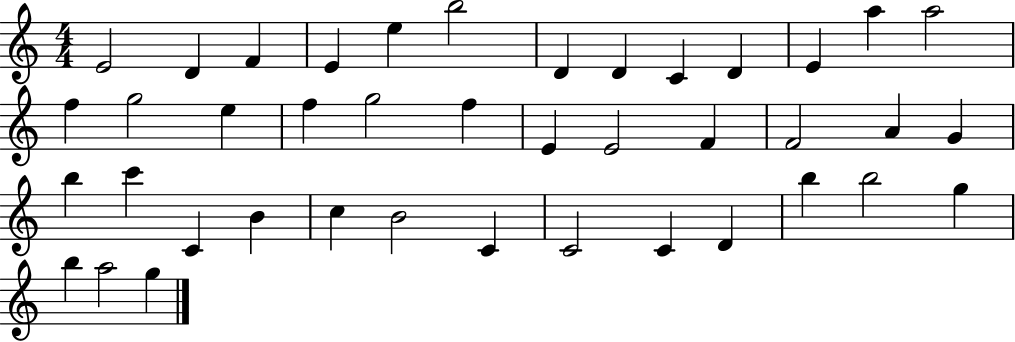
E4/h D4/q F4/q E4/q E5/q B5/h D4/q D4/q C4/q D4/q E4/q A5/q A5/h F5/q G5/h E5/q F5/q G5/h F5/q E4/q E4/h F4/q F4/h A4/q G4/q B5/q C6/q C4/q B4/q C5/q B4/h C4/q C4/h C4/q D4/q B5/q B5/h G5/q B5/q A5/h G5/q